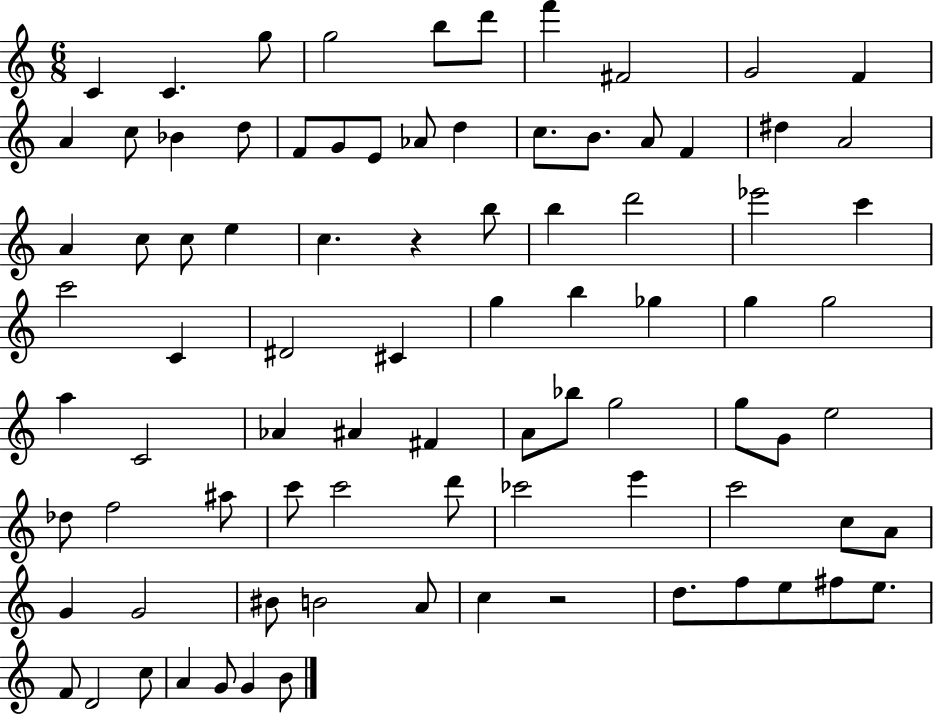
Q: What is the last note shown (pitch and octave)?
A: B4